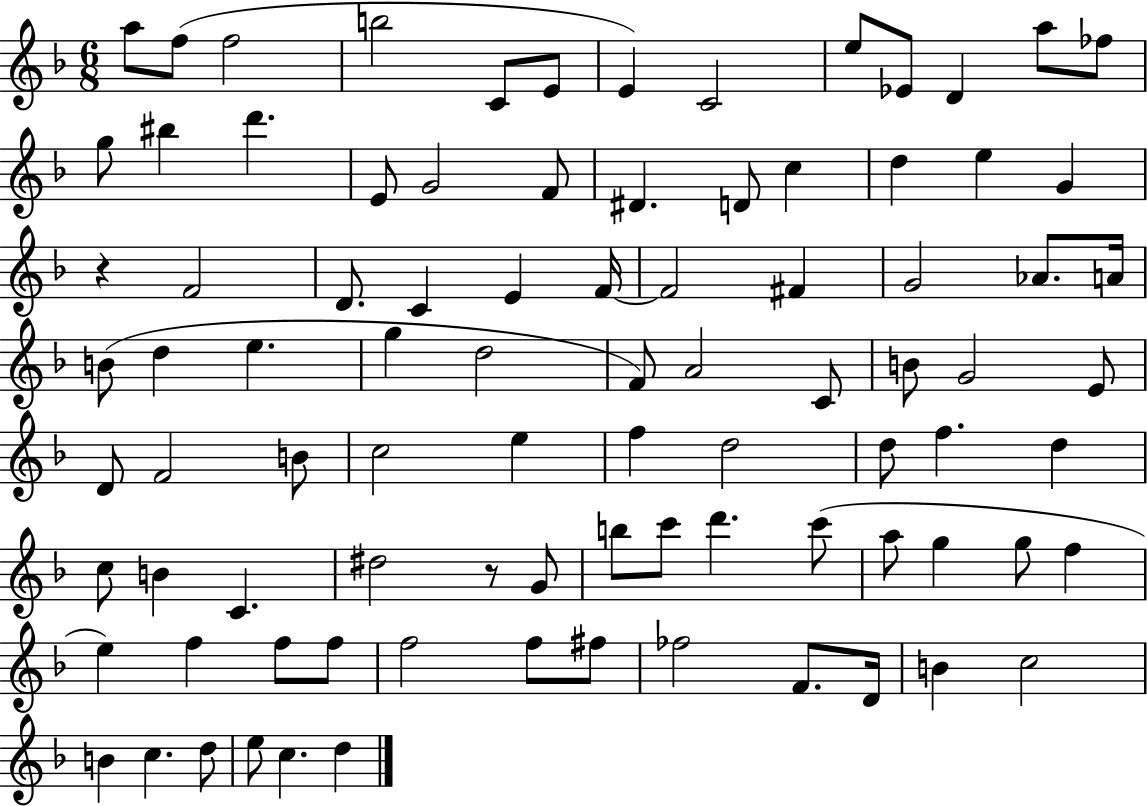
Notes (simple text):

A5/e F5/e F5/h B5/h C4/e E4/e E4/q C4/h E5/e Eb4/e D4/q A5/e Fb5/e G5/e B#5/q D6/q. E4/e G4/h F4/e D#4/q. D4/e C5/q D5/q E5/q G4/q R/q F4/h D4/e. C4/q E4/q F4/s F4/h F#4/q G4/h Ab4/e. A4/s B4/e D5/q E5/q. G5/q D5/h F4/e A4/h C4/e B4/e G4/h E4/e D4/e F4/h B4/e C5/h E5/q F5/q D5/h D5/e F5/q. D5/q C5/e B4/q C4/q. D#5/h R/e G4/e B5/e C6/e D6/q. C6/e A5/e G5/q G5/e F5/q E5/q F5/q F5/e F5/e F5/h F5/e F#5/e Fb5/h F4/e. D4/s B4/q C5/h B4/q C5/q. D5/e E5/e C5/q. D5/q